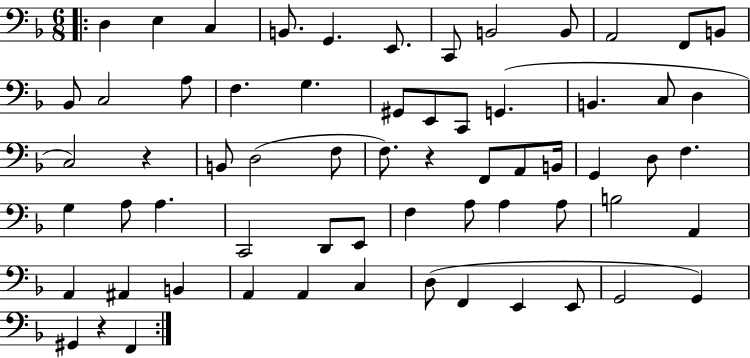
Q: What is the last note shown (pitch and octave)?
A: F2